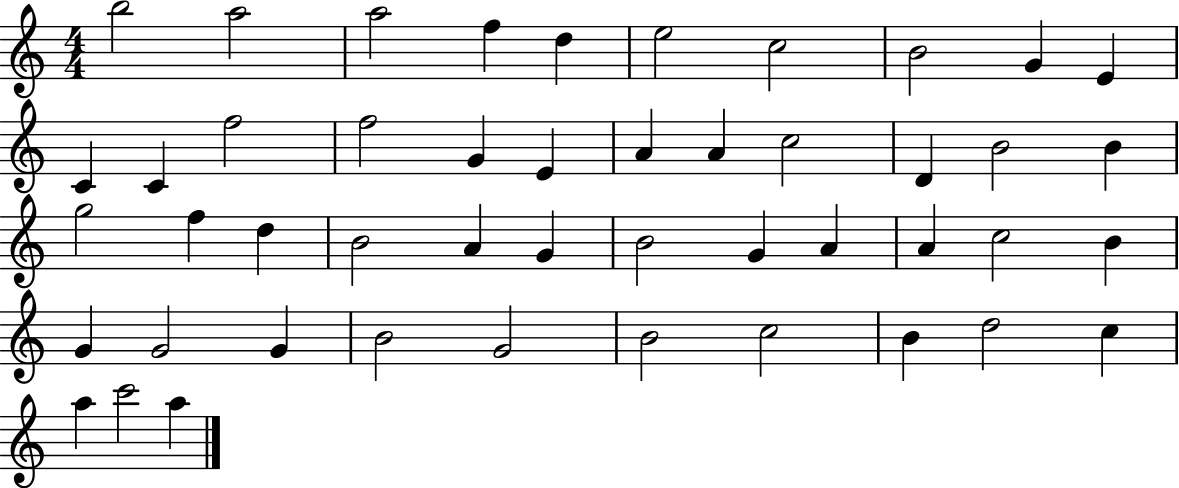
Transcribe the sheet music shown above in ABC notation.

X:1
T:
M:4/4
L:1/8
K:C
b4 a4 | a4 f2 d2 | e4 c4 | B4 G2 E2 |
C2 C2 f4 | f4 G2 E2 | A2 A2 c4 | D2 B4 B2 |
g4 f2 d2 | B4 A2 G2 | B4 G2 A2 | A2 c4 B2 |
G2 G4 G2 | B4 G4 | B4 c4 | B2 d4 c2 |
a2 c'4 a2 |]